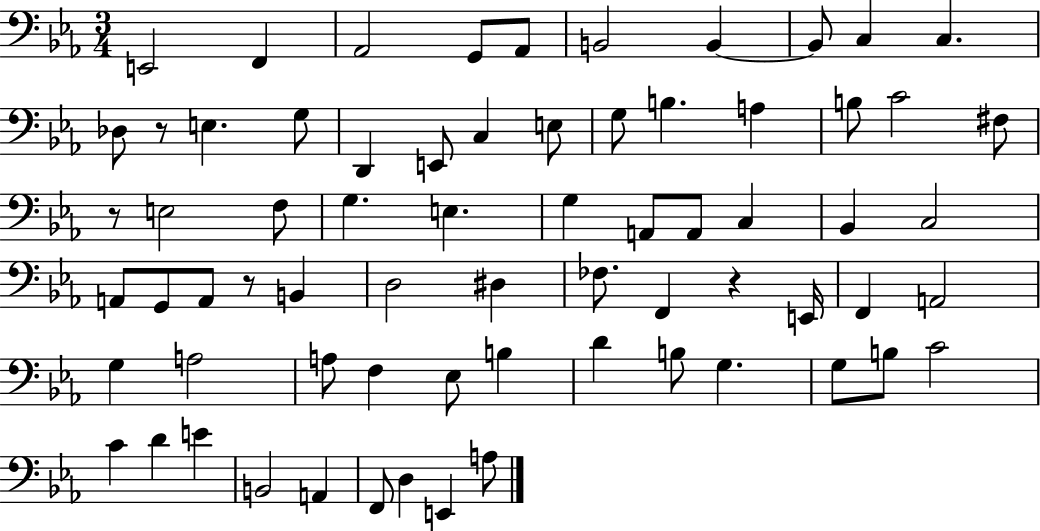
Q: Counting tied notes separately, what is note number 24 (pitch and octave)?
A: E3